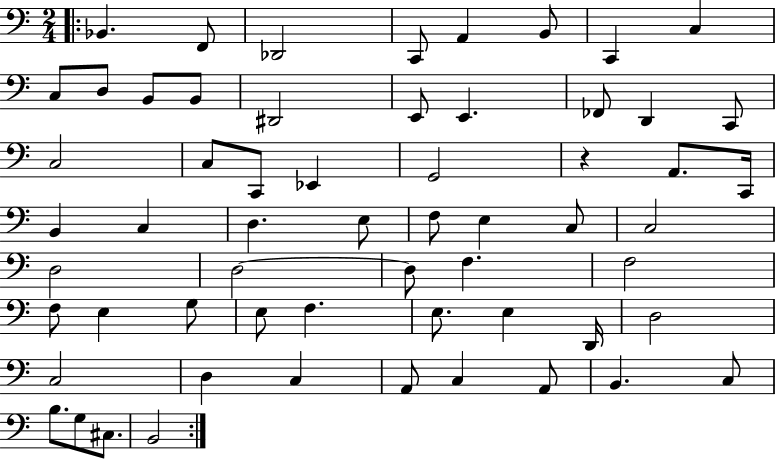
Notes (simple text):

Bb2/q. F2/e Db2/h C2/e A2/q B2/e C2/q C3/q C3/e D3/e B2/e B2/e D#2/h E2/e E2/q. Fb2/e D2/q C2/e C3/h C3/e C2/e Eb2/q G2/h R/q A2/e. C2/s B2/q C3/q D3/q. E3/e F3/e E3/q C3/e C3/h D3/h D3/h D3/e F3/q. F3/h F3/e E3/q G3/e E3/e F3/q. E3/e. E3/q D2/s D3/h C3/h D3/q C3/q A2/e C3/q A2/e B2/q. C3/e B3/e. G3/e C#3/e. B2/h